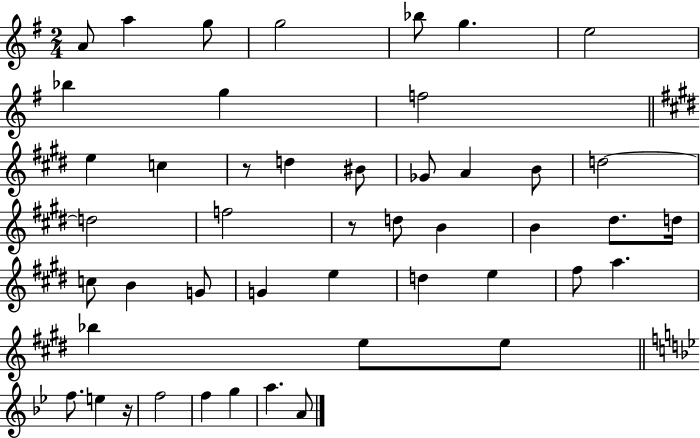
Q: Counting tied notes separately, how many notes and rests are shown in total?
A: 47